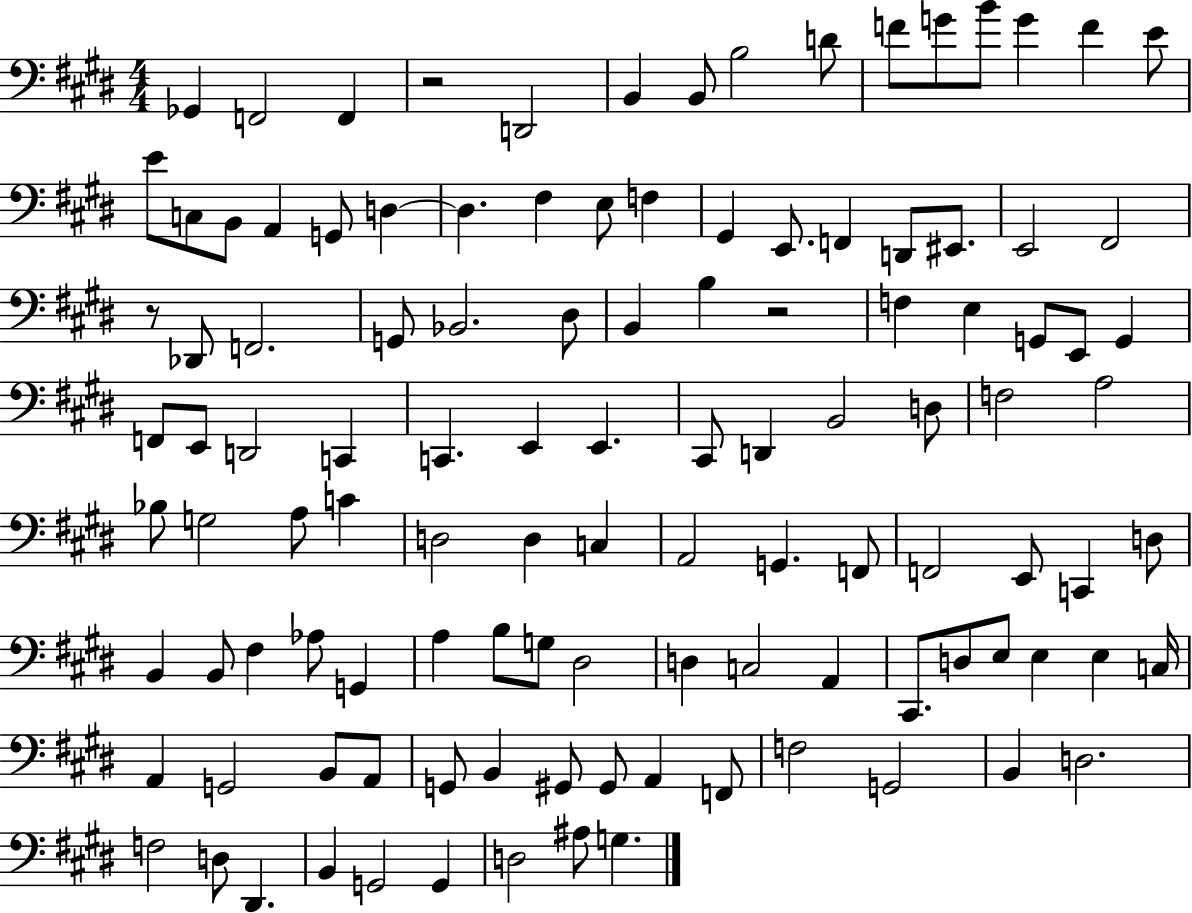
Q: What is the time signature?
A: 4/4